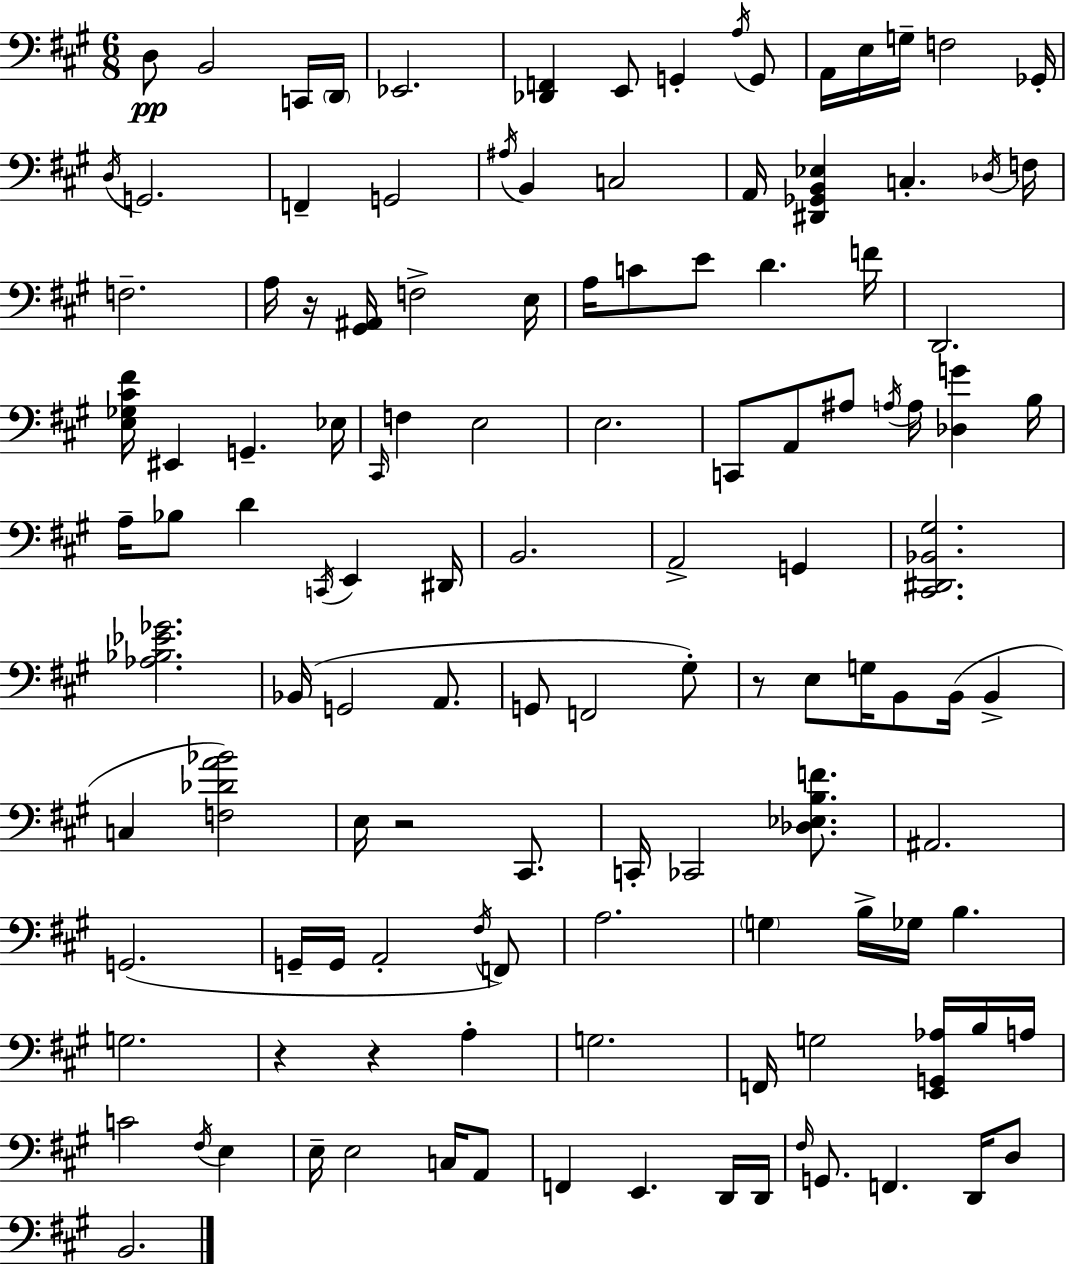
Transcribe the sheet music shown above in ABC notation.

X:1
T:
M:6/8
L:1/8
K:A clef=bass
!pp!D, B,,4 =C,,/2 D,,/2 | _E,,6 | [_D,,=F,,]2 E,, .=G,,2 {/A,/2} =G,, | A,,/2 E,/2 !tenuto!=G,/2 =F,4 ._G,,/2 |
{/D,/2} =G,,6 | !tenuto!=F,,2 =G,,4 | {/^A,/2} B,,2 =C,4 | A,,/2 [^D,,_G,,B,,_E,]2 .=C,3 {/_D,/2} =F,/2 |
!tenuto!=F,6 | A,/2 z/2 [G,,^A,,]/2 !accent!=F,4 E,/2 | A,/2 =C E D3 =F/2 | D,,6 |
[E,_G,CF]/2 ^E,,2 !tenuto!=G,,3 _E,/2 | {C,,/2} =F,2 E,4 | E,6 | =C,, A,, ^A, {/=A,/2} =A,/2 [_D,=G]2 B,/2 |
!tenuto!A,/2 _B, D2 {/=C,,/2} E,,2 ^D,,/2 | B,,6 | !accent!A,,4 =G,,2 | [C,,^D,,_B,,G,]6 |
[_A,_B,_E_G]6 | (_B,,/2 =G,,4 A,,3/2 | =G,, =F,,4 .^G,) | z E, =G,/2 B,, (B,,/2 !accent!B,,2 |
=C,2 [=F,_DA_B]4) | E,/2 z4 C,,3/2 | .=C,,/2 _C,,4 [_D,_E,B,=F]3/2 | ^A,,6 |
(=G,,6 | !tenuto!=G,,/2 =G,,/2 .A,,4 {/F,/2} =F,,) | A,6 | =G,2 !accent!B,/2 _G,/2 B,3 |
=G,6 | z2 z2 .A,2 | =G,6 | =F,,/2 =G,4 [E,,=G,,_A,]/2 B,/2 =A,/2 |
=C4 {/F,/2} E,2 | !tenuto!E,/2 E,4 =C,/2 A,, | =F,,2 E,,3 D,,/2 D,,/2 | {F,/2} =G,,3/2 =F,,3 D,,/2 D, |
B,,6 |]